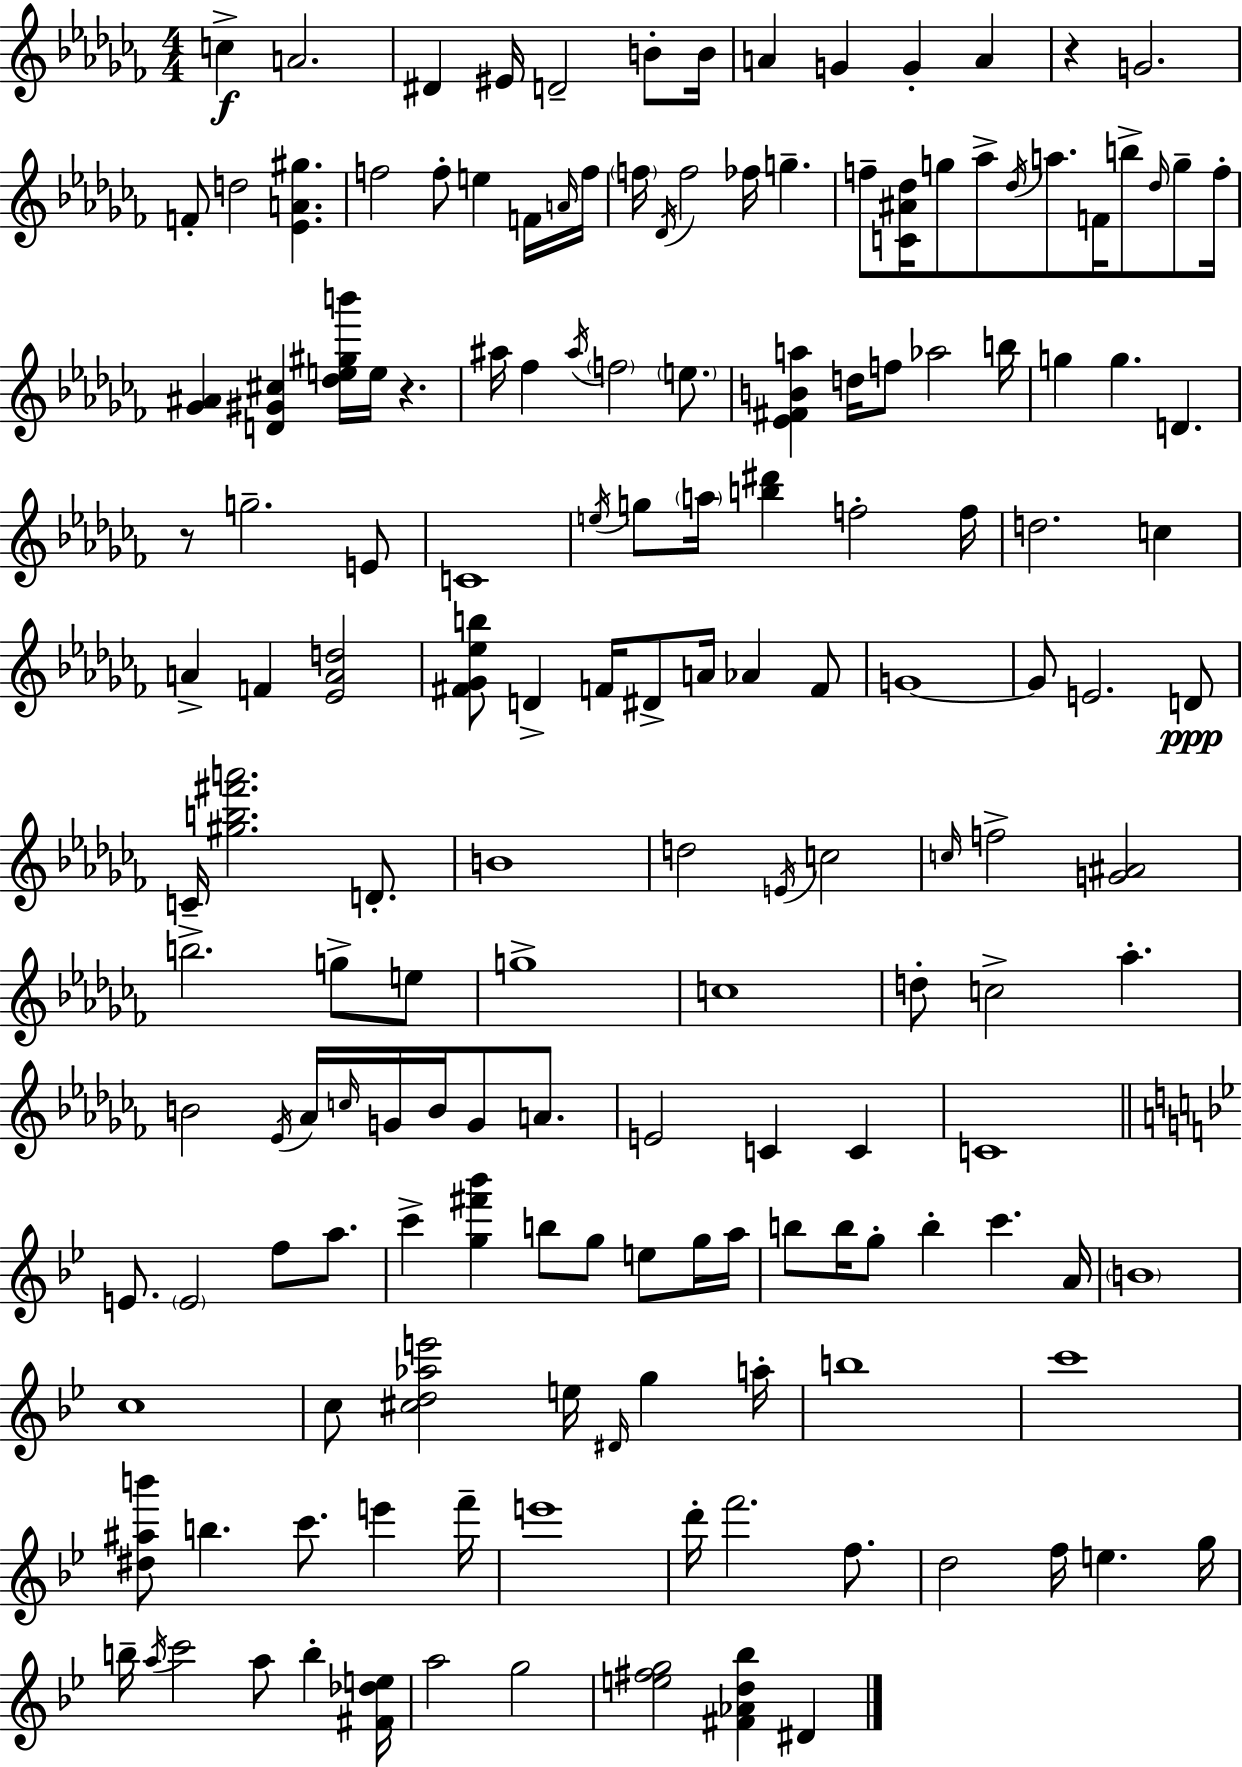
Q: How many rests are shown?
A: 3